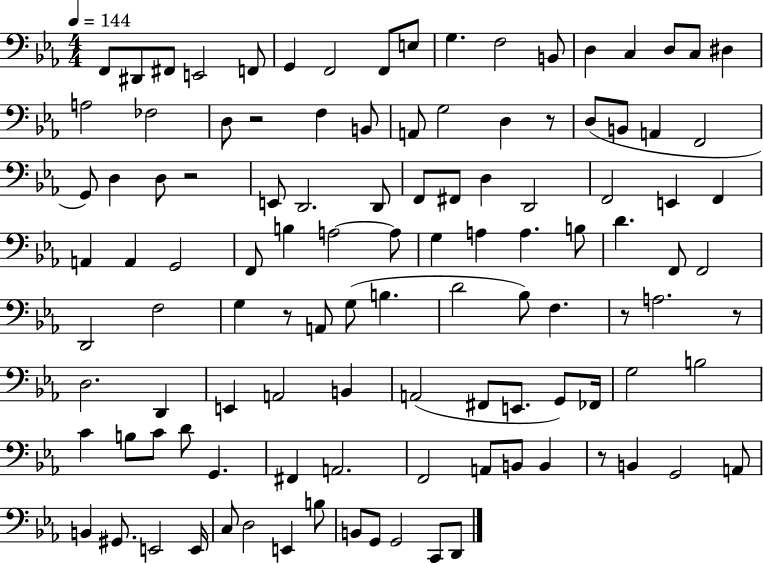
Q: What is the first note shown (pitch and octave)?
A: F2